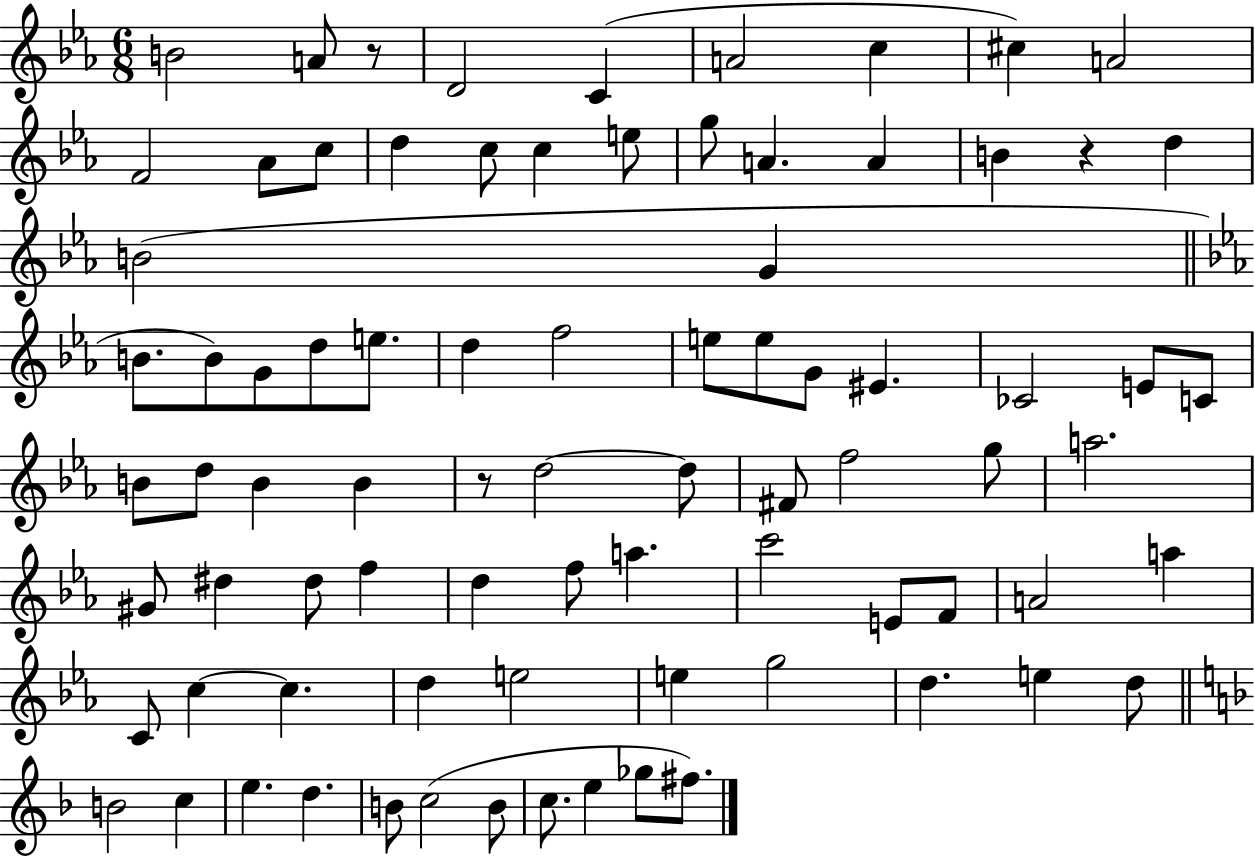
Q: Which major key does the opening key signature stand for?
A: Eb major